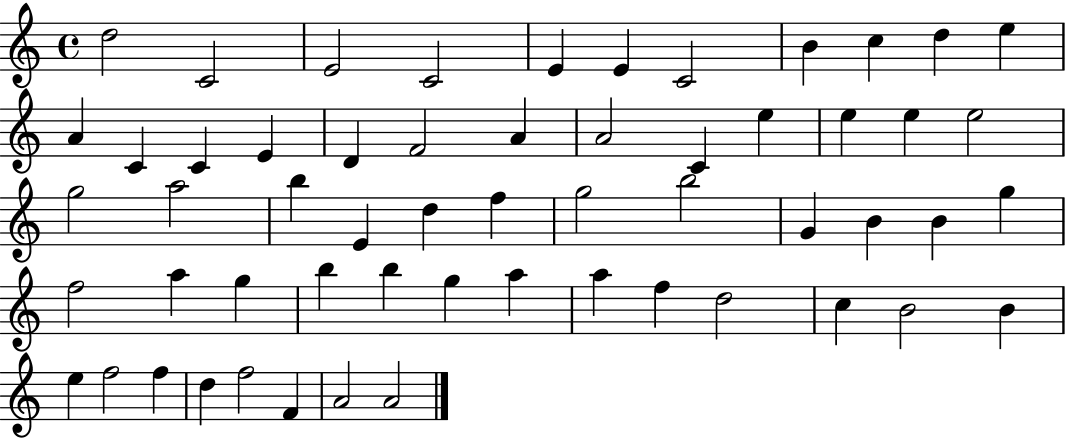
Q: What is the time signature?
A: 4/4